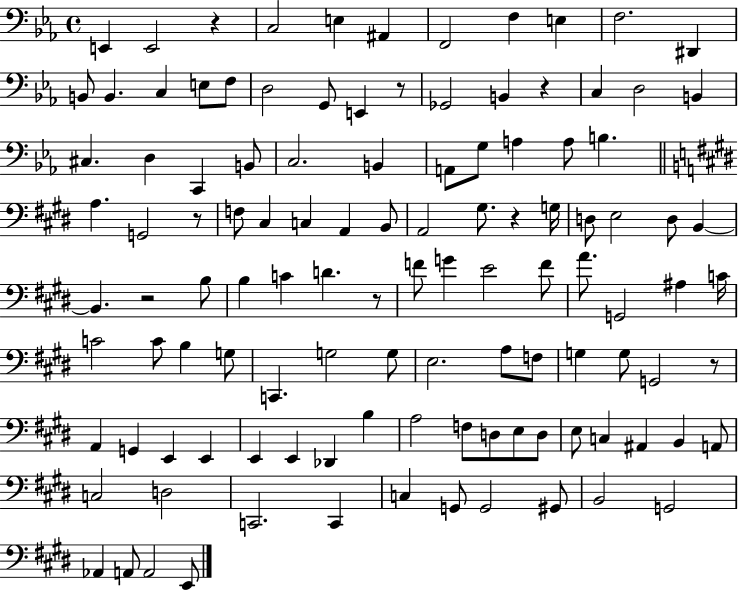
X:1
T:
M:C
L:1/8
K:Eb clef=bass
=E,,2 =E,,4 z2 | C,4 =E,2 ^A,,2 | F,,4 F,2 =E,2 | F,6 ^D,,2 |
=B,, =B,,3 C,2 =E, F, | D,4 G,, =E,,2 z | _G,,4 =B,,2 z2 | C,2 D,4 =B,,2 |
^C,3 D,2 =C,,2 =B,, | C,6 =B,,2 | =A,, G, =A,2 =A, =B,3 ||
K:E clef=bass
A,3 =G,,4 z | =F, C,2 =C,2 A,,2 B,, | A,,4 G,3/2 z2 =G,/2 | =D, E,4 =D, B,,2- |
B,,3 z4 B, | B,2 =C2 =D3 z | =F =G2 E4 =F | A3/2 =G,,4 ^A,2 =C/2 |
=C4 =C B,2 =G, | =C,,3 =G,4 =G, | E,6 A, =F, | =G,2 =G, =G,,4 z |
A,,2 =G,,2 E,,2 E,,2 | E,,2 E,,2 _D,,2 B,2 | A,4 =F, =D, E, =D, | E, =C,2 ^A,,2 B,,2 =A,, |
=C,4 =D,4 | =C,,6 =C,,2 | =C,2 =G,, =G,,4 ^G,, | B,,4 =G,,4 |
_A,,2 =A,, =A,,4 E,, |]